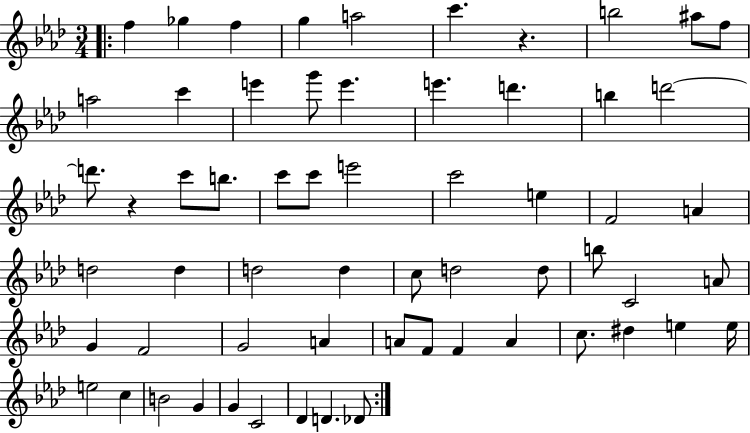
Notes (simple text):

F5/q Gb5/q F5/q G5/q A5/h C6/q. R/q. B5/h A#5/e F5/e A5/h C6/q E6/q G6/e E6/q. E6/q. D6/q. B5/q D6/h D6/e. R/q C6/e B5/e. C6/e C6/e E6/h C6/h E5/q F4/h A4/q D5/h D5/q D5/h D5/q C5/e D5/h D5/e B5/e C4/h A4/e G4/q F4/h G4/h A4/q A4/e F4/e F4/q A4/q C5/e. D#5/q E5/q E5/s E5/h C5/q B4/h G4/q G4/q C4/h Db4/q D4/q. Db4/e